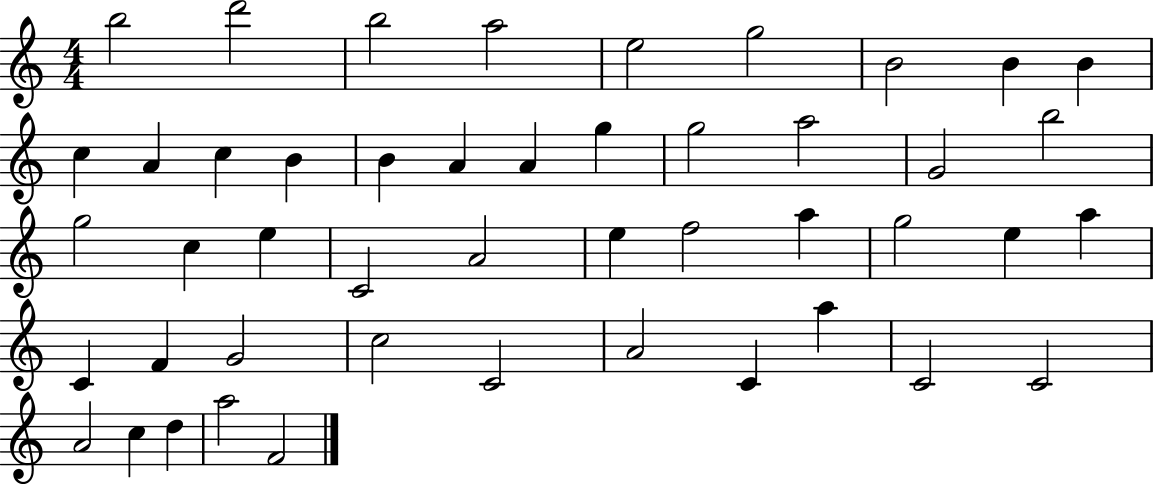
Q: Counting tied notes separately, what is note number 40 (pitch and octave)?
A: A5